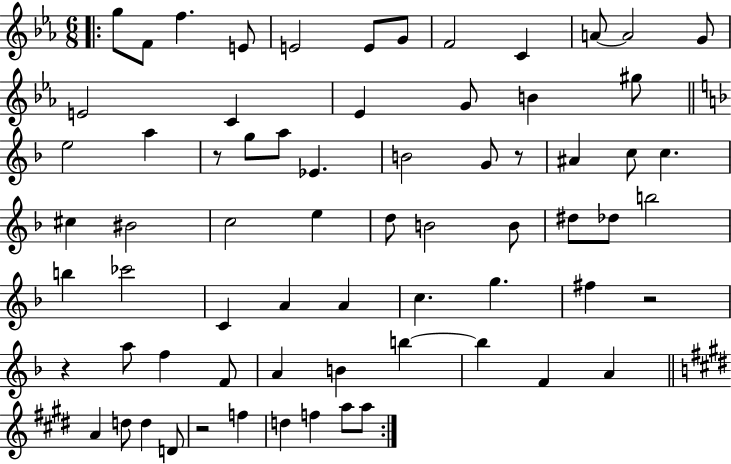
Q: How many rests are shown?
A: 5